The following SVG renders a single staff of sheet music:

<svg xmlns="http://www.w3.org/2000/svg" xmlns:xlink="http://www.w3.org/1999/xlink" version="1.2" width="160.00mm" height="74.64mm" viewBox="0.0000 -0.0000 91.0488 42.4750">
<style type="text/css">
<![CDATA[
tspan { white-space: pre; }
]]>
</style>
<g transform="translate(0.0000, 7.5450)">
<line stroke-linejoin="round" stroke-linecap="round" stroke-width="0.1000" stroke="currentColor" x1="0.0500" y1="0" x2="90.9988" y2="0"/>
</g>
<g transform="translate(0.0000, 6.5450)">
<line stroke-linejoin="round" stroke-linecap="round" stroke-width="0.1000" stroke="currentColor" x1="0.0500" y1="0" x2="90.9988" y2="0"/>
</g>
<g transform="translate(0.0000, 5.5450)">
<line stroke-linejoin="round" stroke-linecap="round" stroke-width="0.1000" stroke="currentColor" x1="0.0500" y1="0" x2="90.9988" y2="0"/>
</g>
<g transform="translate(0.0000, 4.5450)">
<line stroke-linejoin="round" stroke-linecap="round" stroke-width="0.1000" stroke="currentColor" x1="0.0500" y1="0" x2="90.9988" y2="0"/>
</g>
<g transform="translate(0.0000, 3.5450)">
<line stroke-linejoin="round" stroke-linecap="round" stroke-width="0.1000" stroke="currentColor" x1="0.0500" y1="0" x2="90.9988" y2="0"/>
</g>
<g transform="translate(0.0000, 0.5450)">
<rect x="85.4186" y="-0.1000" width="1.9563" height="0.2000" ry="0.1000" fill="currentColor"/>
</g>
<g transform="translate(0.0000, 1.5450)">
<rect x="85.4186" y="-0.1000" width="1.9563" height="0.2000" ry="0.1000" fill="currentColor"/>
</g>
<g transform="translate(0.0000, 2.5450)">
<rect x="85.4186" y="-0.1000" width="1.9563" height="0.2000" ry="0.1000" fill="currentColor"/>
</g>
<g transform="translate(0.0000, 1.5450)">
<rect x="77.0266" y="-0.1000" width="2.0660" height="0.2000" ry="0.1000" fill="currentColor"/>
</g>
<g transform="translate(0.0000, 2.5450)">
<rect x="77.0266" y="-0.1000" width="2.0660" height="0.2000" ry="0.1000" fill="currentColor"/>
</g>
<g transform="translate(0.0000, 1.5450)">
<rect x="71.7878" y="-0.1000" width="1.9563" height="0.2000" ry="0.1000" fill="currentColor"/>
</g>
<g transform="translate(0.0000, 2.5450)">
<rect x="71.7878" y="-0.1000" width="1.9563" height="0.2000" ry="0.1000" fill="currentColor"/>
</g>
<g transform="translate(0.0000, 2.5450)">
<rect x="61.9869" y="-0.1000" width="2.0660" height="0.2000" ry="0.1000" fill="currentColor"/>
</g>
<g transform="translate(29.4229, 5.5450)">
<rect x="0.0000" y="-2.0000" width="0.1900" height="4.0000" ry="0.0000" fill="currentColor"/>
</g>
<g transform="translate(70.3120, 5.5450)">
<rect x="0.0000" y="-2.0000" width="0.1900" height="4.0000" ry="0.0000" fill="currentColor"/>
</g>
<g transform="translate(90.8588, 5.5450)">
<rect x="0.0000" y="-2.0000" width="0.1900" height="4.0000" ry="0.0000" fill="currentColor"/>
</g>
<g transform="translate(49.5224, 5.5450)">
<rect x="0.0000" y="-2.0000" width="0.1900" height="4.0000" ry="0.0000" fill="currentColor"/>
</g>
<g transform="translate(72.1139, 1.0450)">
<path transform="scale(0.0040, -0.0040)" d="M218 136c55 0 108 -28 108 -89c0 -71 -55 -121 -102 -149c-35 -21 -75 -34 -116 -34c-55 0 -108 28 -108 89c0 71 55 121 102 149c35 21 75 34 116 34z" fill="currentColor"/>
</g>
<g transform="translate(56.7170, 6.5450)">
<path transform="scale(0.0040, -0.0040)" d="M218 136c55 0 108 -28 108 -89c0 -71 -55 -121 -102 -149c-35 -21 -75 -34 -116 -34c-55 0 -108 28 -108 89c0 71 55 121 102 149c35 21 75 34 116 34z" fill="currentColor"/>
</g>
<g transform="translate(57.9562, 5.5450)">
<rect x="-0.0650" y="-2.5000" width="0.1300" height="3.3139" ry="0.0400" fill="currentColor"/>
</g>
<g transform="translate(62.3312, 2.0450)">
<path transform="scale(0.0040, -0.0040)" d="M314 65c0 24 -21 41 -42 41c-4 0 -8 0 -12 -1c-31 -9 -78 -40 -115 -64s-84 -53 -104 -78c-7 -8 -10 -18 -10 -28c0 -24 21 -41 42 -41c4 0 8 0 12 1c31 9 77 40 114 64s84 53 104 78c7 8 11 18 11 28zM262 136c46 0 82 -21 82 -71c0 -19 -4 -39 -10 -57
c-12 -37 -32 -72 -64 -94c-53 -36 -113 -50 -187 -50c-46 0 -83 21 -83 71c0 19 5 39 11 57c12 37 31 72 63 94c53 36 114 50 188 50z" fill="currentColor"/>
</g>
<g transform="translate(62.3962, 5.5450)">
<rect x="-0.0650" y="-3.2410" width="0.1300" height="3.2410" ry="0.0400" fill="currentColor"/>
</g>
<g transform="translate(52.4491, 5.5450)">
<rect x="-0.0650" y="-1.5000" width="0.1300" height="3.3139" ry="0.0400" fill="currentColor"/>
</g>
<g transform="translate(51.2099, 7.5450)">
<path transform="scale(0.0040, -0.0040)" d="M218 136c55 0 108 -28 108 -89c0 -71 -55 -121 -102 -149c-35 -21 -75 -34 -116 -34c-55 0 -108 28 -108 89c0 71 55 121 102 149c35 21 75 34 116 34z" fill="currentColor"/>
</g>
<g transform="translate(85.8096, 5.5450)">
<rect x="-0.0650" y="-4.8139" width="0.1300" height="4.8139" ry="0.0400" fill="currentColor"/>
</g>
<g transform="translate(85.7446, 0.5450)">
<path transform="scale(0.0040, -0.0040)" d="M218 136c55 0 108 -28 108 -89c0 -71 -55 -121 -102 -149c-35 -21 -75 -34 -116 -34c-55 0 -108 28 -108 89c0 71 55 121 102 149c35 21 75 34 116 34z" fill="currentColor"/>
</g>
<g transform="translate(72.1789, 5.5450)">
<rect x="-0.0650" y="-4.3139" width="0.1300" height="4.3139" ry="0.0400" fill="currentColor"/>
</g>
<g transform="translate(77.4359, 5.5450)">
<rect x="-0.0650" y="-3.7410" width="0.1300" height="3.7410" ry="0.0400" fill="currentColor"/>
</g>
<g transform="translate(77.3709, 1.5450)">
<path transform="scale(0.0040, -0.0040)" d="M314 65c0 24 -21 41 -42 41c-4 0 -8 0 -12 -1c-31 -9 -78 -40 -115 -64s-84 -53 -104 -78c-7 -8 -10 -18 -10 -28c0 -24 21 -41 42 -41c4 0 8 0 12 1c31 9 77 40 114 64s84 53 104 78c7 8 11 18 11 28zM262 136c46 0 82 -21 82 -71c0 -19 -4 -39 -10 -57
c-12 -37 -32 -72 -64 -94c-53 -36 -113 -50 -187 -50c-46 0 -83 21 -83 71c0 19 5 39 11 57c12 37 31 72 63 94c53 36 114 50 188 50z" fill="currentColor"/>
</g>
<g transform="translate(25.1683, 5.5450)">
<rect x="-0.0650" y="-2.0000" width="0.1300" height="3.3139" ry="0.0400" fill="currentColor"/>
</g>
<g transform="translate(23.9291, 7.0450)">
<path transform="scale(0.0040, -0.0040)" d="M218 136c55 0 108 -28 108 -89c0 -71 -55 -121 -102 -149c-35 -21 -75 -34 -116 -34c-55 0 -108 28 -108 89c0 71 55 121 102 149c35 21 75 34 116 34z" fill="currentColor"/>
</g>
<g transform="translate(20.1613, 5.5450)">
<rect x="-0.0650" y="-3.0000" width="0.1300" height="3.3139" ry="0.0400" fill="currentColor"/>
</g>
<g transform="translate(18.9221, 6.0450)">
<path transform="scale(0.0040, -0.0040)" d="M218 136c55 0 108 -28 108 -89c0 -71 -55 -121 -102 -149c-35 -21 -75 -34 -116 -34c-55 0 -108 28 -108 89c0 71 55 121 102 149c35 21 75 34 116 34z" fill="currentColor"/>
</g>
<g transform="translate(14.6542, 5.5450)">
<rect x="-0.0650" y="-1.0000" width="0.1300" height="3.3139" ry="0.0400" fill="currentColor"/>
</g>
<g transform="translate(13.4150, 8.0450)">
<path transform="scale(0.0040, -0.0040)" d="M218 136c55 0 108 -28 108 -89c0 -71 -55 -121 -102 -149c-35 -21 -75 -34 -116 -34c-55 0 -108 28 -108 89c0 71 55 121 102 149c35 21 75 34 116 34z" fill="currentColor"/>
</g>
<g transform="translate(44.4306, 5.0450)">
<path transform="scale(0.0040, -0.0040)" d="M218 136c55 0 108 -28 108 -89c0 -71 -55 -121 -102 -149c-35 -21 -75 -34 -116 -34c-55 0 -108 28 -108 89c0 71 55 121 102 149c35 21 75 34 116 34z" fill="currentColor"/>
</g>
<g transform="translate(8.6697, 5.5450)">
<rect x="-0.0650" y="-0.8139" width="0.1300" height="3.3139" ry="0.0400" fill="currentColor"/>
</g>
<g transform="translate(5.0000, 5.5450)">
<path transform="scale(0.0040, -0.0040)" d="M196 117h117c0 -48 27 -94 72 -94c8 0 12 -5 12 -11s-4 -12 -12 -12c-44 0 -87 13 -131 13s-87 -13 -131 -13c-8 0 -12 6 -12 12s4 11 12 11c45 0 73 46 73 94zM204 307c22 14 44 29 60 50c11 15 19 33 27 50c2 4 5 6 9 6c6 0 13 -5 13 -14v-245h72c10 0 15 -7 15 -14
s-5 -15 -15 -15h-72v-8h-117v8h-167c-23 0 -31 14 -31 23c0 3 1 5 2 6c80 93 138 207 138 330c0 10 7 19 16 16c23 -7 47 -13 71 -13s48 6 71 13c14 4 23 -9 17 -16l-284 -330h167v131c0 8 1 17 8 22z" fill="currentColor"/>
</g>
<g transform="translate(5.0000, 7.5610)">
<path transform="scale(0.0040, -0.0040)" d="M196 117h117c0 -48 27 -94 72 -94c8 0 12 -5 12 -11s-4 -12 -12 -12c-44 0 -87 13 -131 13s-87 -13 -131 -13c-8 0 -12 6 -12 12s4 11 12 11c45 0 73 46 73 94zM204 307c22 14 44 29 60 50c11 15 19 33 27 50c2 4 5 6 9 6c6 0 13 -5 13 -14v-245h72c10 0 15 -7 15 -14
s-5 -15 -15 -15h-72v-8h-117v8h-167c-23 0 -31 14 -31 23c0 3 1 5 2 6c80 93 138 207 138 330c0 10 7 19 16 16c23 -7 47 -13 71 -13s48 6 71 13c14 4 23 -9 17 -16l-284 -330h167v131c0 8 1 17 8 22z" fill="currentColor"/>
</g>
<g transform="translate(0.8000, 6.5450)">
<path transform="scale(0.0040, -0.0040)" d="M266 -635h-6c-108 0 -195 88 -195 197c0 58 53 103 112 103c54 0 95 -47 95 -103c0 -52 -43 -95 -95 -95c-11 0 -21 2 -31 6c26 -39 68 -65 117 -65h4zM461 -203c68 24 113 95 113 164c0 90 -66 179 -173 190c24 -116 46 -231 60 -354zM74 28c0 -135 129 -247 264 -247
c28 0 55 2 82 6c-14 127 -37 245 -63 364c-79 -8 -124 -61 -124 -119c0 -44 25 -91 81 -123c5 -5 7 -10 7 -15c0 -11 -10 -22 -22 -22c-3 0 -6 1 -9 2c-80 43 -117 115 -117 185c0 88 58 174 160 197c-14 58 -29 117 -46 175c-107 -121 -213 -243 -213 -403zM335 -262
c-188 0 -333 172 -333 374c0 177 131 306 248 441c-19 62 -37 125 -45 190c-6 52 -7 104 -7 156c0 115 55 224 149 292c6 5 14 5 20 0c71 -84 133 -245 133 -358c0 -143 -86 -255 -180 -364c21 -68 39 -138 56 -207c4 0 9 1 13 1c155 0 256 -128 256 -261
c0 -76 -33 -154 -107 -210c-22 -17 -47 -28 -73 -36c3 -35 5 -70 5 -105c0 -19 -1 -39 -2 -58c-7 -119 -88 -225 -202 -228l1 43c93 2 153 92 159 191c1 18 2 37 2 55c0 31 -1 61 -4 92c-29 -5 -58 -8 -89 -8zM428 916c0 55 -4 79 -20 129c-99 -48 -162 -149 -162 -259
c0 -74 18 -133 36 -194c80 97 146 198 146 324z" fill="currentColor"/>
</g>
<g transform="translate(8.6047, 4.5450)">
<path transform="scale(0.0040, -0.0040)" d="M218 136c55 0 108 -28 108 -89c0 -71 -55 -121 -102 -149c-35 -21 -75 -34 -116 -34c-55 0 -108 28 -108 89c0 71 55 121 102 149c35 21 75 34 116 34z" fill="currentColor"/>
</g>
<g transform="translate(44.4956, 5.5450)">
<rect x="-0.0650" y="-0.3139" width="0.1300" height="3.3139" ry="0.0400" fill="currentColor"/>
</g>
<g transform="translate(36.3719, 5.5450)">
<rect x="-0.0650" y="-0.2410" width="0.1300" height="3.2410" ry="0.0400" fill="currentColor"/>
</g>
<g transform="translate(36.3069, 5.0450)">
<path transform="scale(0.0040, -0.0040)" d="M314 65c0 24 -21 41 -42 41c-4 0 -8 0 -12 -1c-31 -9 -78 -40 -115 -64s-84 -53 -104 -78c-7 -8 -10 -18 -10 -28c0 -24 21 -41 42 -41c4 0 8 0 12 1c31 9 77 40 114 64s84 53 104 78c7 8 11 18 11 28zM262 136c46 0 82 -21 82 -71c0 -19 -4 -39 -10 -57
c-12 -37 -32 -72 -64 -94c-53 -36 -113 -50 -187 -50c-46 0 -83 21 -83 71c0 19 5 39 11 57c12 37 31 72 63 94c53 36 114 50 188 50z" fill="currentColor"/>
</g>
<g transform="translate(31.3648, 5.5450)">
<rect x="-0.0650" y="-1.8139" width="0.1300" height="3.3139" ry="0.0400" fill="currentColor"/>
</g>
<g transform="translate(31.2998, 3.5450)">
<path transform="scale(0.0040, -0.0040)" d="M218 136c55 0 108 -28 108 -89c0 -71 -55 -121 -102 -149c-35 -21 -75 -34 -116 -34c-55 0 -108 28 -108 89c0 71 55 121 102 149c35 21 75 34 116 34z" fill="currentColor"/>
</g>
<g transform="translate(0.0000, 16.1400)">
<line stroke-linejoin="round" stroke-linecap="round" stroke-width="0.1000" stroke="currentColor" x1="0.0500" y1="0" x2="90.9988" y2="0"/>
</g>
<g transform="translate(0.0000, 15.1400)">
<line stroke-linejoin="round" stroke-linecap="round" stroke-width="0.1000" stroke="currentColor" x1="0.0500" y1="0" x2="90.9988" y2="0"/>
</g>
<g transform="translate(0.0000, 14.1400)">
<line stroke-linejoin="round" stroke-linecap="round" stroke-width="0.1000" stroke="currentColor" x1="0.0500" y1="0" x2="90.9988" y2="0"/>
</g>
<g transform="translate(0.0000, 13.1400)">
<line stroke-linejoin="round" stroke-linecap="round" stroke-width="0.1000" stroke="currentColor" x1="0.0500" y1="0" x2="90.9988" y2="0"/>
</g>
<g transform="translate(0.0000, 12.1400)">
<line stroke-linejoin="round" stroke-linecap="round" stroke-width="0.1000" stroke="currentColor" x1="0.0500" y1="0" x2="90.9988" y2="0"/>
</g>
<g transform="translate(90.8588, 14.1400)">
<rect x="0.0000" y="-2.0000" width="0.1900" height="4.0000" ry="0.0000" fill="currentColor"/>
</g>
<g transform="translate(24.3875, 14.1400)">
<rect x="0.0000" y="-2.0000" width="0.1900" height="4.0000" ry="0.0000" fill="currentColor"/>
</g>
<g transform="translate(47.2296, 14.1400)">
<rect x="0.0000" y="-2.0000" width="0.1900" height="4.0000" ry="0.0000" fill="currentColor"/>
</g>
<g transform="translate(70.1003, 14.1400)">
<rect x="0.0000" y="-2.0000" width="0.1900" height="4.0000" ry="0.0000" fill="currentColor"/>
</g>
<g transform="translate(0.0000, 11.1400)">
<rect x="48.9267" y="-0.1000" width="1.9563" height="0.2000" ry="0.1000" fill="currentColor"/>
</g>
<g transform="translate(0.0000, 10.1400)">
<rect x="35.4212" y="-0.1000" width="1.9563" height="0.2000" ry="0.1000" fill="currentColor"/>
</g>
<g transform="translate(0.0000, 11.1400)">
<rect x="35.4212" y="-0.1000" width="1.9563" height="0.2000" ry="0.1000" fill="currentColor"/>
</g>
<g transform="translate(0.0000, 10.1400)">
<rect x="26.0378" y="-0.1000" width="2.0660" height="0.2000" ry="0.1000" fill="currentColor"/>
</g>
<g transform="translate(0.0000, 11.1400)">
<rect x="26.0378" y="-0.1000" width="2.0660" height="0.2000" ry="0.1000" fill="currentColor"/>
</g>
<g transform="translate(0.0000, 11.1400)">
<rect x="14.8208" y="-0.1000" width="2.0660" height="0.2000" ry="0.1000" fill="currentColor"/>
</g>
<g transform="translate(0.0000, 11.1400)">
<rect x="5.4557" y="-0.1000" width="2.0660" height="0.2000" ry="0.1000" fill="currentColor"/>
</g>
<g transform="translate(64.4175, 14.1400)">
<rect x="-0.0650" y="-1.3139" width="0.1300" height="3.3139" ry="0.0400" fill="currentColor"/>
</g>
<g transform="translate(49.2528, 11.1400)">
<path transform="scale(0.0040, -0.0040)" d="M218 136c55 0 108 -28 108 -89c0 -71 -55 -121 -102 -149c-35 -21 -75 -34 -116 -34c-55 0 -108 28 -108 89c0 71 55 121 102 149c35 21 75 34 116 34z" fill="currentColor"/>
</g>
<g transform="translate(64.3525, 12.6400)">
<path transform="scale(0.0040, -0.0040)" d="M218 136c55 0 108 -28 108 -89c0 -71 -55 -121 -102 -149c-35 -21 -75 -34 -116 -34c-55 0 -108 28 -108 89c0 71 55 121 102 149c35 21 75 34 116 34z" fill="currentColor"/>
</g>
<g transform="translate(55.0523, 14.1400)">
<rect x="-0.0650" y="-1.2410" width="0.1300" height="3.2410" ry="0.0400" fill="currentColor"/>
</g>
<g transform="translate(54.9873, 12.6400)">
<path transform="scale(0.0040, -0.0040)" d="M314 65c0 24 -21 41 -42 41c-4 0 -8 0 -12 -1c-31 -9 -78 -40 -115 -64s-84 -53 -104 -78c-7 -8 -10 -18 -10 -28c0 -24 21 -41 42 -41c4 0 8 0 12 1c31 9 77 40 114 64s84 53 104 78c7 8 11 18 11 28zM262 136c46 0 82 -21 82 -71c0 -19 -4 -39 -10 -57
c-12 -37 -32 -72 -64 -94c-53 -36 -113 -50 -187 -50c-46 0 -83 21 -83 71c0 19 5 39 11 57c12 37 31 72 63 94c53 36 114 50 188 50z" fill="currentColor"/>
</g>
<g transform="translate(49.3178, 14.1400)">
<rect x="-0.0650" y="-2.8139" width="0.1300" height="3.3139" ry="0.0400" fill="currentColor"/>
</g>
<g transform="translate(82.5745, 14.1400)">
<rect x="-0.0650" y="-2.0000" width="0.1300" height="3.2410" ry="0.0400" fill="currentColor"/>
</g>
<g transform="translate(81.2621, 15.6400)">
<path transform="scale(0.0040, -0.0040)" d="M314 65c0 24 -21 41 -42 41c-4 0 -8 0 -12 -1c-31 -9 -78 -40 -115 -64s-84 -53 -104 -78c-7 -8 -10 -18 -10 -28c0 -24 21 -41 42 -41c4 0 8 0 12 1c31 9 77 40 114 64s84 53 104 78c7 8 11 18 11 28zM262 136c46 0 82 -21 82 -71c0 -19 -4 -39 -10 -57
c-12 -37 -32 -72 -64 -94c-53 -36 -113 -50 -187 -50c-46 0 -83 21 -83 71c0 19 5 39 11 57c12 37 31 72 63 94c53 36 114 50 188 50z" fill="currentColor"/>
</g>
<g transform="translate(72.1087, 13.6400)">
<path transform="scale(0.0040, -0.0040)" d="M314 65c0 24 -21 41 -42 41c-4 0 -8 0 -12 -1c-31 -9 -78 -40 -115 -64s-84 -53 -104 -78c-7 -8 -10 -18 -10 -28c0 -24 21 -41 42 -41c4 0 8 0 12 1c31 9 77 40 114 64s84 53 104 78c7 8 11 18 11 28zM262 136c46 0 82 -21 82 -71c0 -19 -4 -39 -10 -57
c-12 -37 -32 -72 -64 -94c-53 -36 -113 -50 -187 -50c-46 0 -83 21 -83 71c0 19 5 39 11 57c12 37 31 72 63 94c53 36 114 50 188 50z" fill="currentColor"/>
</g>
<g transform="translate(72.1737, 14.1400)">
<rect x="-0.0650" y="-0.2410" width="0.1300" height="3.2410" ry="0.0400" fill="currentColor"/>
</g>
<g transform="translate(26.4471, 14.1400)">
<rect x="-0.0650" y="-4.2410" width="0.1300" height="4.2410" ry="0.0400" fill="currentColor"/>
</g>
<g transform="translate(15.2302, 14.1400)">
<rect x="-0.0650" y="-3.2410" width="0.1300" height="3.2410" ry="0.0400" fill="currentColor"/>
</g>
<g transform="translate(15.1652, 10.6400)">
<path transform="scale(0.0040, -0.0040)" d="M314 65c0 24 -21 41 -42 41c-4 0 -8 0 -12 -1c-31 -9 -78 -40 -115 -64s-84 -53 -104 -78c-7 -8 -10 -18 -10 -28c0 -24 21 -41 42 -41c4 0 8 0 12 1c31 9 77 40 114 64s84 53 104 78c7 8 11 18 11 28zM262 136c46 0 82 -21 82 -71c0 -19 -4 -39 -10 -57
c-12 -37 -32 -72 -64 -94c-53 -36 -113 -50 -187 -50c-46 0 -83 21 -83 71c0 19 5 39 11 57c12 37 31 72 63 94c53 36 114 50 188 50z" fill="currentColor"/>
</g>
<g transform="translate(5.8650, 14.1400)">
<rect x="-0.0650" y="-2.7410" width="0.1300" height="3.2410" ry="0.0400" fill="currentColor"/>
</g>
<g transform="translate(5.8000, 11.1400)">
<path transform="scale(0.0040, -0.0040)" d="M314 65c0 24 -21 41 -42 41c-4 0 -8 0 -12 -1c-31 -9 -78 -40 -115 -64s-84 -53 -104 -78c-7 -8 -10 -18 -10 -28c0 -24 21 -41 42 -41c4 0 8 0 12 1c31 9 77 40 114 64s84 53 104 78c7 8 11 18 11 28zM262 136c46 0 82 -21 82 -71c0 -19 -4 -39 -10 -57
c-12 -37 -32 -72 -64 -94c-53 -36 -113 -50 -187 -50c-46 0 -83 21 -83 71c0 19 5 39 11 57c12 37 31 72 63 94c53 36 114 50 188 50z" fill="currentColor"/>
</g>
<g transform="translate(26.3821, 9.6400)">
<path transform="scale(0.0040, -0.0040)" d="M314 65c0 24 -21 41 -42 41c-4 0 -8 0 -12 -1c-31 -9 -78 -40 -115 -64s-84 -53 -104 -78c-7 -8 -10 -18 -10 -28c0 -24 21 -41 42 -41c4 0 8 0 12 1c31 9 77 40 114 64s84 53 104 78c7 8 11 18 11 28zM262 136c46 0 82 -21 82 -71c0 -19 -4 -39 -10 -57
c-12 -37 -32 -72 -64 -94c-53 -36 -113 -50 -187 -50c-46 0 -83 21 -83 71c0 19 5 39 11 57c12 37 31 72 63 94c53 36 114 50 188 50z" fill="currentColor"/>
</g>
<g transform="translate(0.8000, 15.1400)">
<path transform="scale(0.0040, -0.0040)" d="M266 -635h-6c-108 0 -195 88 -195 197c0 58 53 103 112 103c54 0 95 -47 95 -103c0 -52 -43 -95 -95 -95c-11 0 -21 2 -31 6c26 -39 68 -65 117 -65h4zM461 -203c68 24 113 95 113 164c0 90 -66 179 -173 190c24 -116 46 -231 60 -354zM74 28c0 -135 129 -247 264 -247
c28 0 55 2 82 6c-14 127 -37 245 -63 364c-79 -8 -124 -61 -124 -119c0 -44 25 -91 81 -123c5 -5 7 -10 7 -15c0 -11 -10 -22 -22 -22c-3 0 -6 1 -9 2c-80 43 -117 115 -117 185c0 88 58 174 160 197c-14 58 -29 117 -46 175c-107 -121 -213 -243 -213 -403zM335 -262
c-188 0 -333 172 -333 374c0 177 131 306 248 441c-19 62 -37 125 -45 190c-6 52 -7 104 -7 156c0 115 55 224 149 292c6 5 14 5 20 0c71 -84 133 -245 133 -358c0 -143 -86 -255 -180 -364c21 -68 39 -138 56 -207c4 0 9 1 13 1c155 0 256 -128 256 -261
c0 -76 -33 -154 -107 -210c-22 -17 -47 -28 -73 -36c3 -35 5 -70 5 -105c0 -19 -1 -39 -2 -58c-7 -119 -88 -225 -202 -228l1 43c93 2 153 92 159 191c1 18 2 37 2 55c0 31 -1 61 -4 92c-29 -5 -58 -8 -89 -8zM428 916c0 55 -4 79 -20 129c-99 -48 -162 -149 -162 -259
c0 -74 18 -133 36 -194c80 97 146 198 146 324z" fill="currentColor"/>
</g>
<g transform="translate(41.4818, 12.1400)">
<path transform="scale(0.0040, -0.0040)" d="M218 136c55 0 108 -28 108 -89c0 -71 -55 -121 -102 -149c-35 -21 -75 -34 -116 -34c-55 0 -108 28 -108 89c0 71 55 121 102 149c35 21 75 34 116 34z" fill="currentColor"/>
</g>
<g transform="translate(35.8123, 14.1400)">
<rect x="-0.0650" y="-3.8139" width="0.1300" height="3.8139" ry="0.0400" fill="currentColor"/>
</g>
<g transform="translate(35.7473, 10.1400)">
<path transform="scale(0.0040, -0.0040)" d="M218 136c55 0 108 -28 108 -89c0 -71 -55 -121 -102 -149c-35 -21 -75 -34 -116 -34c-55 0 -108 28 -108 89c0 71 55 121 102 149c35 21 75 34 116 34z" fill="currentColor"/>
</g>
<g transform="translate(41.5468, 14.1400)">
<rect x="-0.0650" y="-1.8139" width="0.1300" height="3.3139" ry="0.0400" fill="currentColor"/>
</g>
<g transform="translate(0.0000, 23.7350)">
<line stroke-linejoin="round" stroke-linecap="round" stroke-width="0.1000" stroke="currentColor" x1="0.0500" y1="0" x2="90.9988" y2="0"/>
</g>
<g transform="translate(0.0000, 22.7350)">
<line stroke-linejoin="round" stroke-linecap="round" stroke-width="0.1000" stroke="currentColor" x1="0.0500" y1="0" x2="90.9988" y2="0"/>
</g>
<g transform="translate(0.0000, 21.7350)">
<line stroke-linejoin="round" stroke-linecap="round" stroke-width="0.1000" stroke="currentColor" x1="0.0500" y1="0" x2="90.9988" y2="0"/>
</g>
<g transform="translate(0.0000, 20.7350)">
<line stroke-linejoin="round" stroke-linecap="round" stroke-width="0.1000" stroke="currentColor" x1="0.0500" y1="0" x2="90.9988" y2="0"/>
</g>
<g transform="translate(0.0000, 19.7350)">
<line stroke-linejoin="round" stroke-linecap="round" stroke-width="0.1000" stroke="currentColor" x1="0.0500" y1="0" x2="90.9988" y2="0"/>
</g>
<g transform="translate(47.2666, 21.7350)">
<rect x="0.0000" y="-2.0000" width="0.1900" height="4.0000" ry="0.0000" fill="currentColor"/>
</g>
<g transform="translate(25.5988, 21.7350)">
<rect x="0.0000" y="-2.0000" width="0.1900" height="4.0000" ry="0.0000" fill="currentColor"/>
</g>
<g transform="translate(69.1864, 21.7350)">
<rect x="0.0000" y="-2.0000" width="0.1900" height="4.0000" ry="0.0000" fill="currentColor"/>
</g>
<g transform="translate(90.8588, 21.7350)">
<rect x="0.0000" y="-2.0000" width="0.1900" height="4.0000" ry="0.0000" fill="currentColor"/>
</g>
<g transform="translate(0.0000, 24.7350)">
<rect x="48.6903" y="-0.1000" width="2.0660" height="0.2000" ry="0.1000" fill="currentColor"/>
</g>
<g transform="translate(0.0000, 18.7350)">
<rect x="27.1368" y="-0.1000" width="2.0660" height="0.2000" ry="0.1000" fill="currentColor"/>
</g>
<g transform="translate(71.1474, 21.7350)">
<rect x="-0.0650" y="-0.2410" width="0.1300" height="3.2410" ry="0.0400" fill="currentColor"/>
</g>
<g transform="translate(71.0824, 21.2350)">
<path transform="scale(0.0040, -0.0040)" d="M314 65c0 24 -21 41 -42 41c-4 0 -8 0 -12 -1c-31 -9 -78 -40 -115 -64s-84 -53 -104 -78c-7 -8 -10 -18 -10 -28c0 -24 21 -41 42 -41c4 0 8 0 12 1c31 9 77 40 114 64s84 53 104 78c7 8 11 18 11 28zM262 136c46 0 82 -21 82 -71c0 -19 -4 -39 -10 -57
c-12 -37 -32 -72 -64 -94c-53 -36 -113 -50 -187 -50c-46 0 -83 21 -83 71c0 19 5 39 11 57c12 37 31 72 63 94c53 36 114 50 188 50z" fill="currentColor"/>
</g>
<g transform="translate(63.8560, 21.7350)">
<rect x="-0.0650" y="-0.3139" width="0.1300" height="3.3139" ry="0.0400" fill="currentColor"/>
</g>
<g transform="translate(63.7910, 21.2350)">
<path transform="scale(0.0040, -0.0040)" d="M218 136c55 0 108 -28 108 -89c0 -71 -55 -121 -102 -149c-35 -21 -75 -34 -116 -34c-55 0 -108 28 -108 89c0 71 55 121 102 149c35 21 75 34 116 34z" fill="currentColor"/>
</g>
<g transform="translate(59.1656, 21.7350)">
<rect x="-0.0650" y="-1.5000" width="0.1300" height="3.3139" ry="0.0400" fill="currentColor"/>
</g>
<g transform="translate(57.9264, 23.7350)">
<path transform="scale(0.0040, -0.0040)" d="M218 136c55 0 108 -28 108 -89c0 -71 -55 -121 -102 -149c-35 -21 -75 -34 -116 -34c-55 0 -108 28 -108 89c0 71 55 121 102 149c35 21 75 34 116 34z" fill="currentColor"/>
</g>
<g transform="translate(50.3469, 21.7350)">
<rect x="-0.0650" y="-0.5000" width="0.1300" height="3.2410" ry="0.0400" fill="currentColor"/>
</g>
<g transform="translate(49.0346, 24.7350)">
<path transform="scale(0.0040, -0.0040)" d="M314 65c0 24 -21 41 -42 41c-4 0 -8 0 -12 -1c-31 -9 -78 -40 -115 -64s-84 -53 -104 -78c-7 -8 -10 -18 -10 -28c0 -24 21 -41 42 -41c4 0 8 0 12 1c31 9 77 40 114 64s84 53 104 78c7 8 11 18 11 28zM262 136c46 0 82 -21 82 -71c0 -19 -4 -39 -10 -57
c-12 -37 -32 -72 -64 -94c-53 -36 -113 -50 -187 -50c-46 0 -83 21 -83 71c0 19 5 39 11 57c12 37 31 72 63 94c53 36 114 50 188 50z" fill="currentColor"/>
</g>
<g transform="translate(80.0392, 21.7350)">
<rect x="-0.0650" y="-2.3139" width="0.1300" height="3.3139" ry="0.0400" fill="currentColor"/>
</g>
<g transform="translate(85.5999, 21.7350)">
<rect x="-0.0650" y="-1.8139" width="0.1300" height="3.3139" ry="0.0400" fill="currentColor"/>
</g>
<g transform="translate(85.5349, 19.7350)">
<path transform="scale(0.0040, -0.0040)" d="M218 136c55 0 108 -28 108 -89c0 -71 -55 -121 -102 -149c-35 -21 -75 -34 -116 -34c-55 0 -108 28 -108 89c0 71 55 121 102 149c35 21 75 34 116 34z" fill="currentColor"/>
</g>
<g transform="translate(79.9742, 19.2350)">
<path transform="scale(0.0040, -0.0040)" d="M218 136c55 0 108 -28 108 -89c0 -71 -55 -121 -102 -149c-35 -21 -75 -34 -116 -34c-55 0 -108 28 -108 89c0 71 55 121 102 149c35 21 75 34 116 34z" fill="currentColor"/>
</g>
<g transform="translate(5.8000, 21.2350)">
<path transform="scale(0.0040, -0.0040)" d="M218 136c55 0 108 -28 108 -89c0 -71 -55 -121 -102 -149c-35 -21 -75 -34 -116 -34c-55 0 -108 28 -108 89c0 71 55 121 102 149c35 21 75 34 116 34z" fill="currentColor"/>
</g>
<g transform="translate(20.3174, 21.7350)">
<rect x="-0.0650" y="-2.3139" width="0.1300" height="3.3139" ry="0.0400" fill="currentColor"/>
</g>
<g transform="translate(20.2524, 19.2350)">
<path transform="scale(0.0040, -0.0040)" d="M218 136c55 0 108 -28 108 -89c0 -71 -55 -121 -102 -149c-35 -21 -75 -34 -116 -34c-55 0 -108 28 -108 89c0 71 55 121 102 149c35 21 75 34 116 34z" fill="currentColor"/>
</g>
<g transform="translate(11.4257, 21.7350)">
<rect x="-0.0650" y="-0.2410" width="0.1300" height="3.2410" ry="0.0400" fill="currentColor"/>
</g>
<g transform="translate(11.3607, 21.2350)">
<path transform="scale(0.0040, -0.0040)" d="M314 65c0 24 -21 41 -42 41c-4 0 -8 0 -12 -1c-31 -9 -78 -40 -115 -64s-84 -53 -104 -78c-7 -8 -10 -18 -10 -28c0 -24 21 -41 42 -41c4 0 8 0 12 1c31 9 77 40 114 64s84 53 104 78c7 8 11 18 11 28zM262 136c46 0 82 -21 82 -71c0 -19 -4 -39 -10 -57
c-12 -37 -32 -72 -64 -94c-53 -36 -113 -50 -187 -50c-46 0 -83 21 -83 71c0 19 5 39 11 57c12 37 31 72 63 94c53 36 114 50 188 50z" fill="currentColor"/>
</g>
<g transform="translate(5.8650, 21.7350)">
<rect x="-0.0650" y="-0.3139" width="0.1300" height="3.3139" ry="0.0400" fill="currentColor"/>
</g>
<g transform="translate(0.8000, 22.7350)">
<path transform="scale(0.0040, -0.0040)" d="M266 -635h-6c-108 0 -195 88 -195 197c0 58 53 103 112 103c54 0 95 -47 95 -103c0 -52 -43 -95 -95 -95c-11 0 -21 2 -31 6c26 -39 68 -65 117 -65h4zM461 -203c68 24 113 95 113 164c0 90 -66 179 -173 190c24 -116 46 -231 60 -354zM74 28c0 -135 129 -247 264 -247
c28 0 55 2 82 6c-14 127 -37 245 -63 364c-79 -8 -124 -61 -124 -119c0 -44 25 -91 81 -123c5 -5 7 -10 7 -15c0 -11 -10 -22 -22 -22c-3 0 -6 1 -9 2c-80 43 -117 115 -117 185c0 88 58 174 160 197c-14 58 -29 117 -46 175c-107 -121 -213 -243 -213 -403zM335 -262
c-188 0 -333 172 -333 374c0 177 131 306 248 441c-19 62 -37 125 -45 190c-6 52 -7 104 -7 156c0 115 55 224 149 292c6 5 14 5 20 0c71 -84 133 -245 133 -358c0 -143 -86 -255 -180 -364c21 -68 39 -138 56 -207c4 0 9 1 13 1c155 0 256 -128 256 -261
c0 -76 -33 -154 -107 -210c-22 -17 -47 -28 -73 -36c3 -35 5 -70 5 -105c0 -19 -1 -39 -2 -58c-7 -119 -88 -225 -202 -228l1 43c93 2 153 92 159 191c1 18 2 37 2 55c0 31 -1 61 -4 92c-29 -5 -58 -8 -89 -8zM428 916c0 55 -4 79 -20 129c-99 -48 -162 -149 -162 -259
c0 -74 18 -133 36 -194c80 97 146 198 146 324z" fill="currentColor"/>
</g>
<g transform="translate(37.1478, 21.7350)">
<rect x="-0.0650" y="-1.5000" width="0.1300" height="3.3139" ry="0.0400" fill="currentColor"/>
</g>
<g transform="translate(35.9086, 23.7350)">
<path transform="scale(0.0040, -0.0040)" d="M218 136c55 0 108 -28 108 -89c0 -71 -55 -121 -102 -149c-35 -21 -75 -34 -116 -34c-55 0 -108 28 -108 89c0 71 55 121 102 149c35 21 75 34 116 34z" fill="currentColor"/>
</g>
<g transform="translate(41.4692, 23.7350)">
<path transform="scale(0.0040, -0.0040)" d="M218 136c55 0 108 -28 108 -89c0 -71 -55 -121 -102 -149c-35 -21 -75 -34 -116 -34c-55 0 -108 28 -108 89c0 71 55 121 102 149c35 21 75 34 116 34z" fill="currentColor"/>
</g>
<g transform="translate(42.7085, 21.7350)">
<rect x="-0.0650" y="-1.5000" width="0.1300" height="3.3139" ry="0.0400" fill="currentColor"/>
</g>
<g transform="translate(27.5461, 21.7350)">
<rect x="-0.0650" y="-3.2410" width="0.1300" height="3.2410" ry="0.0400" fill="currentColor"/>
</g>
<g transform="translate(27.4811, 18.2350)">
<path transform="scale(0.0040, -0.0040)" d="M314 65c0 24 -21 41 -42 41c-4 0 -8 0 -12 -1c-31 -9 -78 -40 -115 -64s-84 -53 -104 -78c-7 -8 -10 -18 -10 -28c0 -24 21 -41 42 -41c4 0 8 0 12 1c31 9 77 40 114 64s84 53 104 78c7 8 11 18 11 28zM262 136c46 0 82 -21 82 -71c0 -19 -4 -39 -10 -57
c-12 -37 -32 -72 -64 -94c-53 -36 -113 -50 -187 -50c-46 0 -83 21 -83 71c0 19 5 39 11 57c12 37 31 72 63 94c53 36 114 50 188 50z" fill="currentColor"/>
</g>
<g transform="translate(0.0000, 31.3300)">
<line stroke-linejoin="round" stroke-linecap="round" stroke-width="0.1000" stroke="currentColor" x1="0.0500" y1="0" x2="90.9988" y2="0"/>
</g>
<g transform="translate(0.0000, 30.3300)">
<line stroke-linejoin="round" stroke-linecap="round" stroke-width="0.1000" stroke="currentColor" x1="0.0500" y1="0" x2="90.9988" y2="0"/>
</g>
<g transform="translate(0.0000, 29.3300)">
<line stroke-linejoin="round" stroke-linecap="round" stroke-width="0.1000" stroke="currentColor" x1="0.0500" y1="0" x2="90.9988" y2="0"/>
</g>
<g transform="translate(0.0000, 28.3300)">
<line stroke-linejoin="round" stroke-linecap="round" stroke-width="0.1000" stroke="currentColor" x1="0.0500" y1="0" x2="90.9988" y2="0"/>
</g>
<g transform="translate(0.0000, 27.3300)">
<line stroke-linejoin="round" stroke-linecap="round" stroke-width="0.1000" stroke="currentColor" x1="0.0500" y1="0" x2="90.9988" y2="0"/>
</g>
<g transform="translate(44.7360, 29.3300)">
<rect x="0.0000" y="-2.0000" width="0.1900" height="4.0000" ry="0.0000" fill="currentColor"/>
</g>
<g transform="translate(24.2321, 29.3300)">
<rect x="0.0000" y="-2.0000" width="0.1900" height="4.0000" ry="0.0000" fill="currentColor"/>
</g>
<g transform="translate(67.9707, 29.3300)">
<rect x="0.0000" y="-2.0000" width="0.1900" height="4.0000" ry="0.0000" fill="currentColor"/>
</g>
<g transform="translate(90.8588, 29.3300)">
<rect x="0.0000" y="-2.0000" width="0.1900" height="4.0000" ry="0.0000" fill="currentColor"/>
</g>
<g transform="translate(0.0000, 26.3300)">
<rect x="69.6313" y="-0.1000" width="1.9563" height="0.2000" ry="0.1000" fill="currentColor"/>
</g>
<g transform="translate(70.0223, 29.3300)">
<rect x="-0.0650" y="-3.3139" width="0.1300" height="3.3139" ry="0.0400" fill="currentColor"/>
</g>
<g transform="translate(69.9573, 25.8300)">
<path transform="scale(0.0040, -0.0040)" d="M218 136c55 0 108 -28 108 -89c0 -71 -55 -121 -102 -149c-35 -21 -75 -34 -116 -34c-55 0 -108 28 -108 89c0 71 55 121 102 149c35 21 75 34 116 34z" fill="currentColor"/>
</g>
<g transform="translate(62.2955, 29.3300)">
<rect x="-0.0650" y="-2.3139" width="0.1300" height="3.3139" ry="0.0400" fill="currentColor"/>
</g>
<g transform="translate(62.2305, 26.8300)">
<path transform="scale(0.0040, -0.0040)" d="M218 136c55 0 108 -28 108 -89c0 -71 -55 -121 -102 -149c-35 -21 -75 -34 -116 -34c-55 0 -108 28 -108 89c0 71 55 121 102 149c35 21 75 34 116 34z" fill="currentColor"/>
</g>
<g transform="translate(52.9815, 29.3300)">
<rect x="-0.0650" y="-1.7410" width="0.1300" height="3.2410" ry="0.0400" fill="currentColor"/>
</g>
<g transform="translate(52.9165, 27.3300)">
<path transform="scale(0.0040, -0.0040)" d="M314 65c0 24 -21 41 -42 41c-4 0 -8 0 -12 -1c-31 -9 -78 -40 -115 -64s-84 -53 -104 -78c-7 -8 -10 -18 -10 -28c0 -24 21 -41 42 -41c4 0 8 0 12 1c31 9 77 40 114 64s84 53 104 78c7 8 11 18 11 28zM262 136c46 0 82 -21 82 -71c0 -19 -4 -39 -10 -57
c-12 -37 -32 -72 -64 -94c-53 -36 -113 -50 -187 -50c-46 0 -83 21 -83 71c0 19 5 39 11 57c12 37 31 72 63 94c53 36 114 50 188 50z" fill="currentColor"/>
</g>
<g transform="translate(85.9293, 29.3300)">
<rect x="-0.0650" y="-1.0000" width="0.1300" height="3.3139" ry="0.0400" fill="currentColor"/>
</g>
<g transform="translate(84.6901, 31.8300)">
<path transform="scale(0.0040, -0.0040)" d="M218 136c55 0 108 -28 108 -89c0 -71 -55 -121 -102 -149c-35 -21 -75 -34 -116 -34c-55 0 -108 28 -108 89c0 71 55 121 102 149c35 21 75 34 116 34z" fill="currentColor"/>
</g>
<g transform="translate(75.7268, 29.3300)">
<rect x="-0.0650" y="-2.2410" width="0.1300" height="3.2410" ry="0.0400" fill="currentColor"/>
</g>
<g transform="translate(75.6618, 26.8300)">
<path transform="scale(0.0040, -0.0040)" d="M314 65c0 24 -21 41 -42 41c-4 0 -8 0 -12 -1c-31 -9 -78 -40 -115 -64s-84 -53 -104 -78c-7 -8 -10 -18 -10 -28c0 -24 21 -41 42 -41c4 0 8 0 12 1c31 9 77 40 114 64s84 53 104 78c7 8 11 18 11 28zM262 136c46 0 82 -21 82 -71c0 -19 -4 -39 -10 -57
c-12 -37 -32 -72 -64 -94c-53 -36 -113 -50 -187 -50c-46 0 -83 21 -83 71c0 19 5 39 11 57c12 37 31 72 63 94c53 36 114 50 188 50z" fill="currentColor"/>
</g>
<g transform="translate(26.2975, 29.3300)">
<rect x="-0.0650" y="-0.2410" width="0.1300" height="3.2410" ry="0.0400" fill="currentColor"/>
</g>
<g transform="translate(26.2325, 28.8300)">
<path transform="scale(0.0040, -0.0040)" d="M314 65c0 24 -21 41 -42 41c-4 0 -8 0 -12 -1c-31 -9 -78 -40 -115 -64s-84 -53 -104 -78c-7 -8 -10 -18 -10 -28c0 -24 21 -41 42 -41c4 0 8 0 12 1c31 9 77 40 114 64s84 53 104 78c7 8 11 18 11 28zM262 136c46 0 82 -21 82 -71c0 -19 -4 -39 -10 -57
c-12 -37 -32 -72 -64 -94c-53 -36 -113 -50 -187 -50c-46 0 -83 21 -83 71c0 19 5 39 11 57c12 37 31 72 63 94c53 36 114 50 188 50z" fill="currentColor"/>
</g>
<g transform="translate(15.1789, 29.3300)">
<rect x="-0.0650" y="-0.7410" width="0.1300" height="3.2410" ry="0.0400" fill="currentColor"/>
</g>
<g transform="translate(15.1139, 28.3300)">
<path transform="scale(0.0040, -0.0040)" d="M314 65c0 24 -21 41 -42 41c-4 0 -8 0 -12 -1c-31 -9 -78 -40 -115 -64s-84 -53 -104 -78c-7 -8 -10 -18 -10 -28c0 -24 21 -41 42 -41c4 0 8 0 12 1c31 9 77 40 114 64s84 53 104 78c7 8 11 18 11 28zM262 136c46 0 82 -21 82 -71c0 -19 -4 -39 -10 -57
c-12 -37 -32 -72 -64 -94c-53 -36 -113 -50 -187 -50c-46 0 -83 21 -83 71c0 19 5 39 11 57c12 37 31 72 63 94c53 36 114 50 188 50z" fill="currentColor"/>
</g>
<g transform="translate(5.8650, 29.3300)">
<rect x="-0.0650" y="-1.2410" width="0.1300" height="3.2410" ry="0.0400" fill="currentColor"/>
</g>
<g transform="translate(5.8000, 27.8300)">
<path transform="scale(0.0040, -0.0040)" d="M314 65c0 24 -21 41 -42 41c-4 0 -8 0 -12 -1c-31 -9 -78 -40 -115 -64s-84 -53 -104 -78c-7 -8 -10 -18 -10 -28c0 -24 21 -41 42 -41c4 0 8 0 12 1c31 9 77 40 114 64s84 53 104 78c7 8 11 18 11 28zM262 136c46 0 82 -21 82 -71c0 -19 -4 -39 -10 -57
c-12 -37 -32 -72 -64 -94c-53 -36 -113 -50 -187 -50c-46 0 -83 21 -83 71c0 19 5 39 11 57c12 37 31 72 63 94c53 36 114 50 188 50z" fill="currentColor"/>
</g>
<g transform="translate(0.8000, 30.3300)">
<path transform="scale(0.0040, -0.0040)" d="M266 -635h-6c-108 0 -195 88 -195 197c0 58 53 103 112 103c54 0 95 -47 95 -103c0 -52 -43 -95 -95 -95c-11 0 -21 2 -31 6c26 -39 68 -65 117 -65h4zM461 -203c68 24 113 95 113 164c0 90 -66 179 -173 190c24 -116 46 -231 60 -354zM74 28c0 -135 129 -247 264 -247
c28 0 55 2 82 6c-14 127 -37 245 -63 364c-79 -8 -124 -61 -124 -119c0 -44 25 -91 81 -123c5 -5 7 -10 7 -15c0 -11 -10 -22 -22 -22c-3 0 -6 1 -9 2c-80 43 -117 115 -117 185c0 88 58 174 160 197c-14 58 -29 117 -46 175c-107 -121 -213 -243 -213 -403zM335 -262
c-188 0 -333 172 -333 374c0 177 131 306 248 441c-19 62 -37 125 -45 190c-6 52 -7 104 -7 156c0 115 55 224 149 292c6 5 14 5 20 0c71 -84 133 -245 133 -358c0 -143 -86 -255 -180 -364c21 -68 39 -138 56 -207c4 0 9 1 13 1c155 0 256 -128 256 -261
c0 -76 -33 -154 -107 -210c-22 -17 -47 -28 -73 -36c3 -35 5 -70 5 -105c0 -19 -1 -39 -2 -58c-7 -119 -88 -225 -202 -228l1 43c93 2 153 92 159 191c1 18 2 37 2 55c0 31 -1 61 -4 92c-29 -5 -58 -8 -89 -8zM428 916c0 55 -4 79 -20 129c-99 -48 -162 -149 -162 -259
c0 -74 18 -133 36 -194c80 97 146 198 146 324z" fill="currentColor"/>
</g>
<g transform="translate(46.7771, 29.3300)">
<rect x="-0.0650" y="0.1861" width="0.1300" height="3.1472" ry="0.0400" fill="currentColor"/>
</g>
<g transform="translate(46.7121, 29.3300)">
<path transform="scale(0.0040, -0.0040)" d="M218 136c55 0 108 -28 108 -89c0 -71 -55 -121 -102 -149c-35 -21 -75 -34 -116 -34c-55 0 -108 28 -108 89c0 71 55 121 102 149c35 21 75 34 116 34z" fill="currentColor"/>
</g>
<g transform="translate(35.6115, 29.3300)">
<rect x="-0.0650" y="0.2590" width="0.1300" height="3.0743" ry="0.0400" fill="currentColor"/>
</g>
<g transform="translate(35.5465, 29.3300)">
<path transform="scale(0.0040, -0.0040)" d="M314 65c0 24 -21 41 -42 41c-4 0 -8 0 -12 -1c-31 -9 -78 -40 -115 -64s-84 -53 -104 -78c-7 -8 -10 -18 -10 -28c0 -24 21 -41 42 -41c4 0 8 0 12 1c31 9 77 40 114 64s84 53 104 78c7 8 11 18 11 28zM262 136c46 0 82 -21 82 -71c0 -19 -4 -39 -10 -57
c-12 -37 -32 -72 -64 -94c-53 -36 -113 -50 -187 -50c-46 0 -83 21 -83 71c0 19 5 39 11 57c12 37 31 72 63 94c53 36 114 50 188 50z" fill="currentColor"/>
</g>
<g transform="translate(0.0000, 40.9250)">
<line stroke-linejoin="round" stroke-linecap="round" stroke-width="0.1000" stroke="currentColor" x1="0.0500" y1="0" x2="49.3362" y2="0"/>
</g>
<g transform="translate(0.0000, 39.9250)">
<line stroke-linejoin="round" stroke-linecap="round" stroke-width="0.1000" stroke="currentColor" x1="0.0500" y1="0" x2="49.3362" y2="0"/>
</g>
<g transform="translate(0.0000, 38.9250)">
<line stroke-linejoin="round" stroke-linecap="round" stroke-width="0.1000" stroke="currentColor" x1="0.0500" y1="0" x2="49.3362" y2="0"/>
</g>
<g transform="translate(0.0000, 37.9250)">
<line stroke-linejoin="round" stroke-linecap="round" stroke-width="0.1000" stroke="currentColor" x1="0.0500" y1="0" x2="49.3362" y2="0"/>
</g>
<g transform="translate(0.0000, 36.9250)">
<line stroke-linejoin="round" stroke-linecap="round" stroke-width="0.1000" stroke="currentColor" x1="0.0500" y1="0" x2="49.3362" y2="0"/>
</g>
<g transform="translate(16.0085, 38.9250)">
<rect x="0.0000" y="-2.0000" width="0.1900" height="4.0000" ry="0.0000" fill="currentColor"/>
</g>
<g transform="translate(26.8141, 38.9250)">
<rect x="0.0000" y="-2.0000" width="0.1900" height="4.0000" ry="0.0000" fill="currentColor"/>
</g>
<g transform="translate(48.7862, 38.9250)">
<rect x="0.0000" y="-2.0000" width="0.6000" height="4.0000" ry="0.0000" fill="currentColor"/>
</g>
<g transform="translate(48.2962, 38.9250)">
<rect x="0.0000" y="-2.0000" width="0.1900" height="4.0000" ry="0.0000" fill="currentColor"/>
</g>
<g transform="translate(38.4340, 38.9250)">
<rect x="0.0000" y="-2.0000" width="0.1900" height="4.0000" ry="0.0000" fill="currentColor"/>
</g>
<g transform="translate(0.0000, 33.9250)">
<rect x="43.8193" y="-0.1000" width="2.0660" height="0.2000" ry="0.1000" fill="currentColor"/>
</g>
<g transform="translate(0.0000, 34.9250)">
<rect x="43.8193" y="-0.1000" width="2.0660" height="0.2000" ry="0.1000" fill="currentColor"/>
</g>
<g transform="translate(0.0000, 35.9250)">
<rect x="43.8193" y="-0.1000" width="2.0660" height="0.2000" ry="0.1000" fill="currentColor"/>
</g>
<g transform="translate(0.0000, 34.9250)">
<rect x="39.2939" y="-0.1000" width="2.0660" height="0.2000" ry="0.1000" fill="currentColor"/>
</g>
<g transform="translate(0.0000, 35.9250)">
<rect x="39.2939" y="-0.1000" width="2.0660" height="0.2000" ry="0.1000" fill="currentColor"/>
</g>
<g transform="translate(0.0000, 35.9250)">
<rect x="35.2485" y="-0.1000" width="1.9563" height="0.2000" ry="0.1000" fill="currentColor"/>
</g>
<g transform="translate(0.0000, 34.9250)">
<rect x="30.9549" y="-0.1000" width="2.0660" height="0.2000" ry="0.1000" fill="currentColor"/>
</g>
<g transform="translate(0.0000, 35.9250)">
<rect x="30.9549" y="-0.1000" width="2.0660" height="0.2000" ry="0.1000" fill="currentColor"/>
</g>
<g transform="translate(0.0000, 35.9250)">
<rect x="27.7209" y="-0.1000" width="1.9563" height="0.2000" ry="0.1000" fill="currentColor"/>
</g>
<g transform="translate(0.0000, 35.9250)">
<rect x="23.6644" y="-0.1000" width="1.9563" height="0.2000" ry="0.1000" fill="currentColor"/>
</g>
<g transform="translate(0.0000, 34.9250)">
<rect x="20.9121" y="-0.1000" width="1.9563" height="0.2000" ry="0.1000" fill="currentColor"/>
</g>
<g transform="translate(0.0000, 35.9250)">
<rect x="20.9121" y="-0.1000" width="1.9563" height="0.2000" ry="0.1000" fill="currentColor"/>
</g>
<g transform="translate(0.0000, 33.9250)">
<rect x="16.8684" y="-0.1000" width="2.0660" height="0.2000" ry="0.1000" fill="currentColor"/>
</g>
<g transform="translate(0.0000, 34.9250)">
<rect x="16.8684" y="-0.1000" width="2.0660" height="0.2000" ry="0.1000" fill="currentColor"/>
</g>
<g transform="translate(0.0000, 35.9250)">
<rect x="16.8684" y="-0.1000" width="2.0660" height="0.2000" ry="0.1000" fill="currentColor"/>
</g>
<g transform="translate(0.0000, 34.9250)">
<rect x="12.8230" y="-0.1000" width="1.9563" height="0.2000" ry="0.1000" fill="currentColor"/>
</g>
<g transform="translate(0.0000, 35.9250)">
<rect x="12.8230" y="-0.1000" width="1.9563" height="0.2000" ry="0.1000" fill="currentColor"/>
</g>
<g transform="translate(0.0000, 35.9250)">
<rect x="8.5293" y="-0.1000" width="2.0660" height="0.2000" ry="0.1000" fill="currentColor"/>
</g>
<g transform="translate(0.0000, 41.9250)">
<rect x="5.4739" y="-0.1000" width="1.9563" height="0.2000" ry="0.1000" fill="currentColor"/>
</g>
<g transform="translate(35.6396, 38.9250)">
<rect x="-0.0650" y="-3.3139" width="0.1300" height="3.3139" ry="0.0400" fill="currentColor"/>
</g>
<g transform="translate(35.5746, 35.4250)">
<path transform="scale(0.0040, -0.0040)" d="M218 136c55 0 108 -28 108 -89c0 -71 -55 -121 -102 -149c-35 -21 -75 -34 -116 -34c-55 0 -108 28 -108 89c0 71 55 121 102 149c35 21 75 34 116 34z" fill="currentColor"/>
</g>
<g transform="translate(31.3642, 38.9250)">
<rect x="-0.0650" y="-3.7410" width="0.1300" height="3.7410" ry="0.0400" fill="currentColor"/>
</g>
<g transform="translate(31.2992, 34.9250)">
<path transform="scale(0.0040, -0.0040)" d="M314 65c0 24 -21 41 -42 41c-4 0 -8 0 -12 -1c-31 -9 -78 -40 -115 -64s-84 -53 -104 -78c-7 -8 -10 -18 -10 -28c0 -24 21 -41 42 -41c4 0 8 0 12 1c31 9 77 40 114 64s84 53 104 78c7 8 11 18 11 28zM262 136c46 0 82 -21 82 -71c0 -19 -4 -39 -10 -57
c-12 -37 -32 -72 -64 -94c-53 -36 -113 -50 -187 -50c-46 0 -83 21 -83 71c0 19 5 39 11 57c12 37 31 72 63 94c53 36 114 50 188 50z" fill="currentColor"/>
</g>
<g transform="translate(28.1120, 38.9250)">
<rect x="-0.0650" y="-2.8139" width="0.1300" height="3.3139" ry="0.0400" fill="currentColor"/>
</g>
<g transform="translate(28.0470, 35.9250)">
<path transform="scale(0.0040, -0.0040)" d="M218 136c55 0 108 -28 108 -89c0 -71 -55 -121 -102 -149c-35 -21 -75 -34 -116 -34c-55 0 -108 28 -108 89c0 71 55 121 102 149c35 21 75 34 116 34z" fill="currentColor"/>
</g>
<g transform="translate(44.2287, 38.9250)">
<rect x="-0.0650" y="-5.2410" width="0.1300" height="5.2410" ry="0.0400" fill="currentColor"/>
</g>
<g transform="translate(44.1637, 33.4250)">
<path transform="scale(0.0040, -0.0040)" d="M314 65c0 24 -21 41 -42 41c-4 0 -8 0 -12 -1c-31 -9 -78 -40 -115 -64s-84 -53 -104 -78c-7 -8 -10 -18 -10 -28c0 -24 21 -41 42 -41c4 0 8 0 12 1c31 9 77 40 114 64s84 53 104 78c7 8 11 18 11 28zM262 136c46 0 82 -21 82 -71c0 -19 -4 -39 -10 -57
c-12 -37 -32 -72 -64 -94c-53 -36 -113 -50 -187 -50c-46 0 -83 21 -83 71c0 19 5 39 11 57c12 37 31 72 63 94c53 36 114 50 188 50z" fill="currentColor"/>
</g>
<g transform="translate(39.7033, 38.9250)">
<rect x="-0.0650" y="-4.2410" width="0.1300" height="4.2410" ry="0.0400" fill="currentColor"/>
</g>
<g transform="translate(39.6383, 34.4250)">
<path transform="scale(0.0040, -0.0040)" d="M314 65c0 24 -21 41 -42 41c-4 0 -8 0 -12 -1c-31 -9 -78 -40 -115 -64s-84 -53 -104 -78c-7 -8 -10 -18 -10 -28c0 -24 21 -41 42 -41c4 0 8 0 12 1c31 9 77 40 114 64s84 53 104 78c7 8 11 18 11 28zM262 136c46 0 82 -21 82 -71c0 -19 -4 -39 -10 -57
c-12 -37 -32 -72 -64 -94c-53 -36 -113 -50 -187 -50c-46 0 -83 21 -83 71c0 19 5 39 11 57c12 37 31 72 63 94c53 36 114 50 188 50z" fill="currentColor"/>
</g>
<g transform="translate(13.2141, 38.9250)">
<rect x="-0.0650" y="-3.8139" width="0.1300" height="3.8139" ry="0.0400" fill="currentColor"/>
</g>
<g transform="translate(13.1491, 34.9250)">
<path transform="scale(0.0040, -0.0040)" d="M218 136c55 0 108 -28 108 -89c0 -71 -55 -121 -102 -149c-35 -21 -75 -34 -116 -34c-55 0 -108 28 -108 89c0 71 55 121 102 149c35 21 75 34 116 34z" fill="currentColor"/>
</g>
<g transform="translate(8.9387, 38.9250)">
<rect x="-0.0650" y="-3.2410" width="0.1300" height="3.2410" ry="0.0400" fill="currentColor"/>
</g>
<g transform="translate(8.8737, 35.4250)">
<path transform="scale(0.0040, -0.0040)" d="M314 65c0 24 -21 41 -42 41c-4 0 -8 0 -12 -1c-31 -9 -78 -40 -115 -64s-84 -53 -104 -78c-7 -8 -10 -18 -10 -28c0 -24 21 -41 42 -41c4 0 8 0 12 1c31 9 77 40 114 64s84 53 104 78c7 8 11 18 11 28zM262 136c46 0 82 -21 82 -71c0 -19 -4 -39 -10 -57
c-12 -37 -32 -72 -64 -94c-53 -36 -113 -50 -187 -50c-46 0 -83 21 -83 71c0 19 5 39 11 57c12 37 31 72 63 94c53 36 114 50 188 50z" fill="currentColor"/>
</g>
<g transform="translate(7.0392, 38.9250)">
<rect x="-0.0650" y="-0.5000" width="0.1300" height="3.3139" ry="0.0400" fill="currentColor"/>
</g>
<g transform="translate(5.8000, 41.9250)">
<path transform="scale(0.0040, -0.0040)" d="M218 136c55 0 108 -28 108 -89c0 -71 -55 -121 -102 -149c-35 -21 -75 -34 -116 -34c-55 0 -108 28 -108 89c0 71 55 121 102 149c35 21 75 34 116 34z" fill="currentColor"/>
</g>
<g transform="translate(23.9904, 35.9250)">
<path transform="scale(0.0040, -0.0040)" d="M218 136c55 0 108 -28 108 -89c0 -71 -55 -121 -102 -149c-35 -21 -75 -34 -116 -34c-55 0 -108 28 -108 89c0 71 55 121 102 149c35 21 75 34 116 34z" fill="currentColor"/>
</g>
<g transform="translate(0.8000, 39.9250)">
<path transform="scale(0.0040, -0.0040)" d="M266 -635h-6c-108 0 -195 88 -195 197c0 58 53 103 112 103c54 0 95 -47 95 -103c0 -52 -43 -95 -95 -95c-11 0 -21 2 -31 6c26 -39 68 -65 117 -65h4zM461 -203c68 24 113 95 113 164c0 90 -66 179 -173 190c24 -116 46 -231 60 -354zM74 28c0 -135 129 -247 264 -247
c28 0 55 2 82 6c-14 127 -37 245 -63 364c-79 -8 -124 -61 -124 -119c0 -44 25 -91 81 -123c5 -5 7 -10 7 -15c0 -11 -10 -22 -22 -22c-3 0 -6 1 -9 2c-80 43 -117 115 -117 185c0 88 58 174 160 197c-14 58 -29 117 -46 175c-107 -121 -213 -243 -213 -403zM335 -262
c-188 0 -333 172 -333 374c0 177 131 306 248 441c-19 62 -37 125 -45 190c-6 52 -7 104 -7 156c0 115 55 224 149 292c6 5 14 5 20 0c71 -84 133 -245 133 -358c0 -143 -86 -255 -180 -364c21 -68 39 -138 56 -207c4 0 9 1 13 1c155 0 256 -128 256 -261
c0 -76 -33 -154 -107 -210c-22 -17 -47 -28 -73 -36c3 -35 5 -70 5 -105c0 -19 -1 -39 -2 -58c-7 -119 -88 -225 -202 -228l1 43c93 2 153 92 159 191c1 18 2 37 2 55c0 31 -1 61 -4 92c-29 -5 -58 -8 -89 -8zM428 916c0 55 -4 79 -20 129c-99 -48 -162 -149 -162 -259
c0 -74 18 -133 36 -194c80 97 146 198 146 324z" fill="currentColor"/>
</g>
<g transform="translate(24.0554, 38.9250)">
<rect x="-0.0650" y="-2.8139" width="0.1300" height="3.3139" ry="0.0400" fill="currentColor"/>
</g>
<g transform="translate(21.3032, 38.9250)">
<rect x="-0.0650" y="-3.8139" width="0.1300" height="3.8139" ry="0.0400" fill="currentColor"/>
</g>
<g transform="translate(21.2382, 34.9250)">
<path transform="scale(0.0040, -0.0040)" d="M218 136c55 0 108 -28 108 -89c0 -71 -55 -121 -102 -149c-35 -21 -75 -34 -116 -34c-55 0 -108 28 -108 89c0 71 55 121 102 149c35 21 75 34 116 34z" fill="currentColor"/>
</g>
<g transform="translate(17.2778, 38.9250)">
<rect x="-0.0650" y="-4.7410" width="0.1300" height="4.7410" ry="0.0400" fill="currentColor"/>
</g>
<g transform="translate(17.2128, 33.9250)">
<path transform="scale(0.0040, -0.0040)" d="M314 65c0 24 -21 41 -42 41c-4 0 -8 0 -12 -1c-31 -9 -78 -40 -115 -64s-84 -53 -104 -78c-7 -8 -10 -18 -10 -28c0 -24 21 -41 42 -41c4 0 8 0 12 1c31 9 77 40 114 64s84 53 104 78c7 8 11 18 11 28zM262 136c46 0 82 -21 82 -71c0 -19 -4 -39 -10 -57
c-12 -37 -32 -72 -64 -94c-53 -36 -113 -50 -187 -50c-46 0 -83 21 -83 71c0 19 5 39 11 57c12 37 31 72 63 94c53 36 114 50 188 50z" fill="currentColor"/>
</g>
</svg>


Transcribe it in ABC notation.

X:1
T:
M:4/4
L:1/8
K:C
d2 D2 A2 F2 | f2 c4 c2 | E2 G2 b4 | d'2 c'4 e'2 |
a4 b4 | d'4 c'2 f2 | a2 e4 e2 | c4 F4 |
c2 c4 g2 | b4 E2 E2 | C4 E2 c2 | c4 g2 f2 |
e4 d4 | c4 B4 | B2 f4 g2 | b2 g4 D2 |
C2 b4 c'2 | e'4 c'2 a2 | a2 c'4 b2 | d'4 f'4 |]